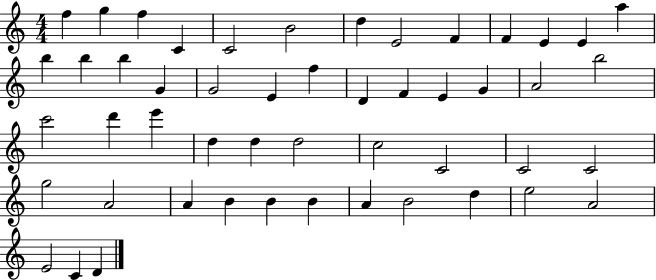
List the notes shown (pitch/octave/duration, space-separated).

F5/q G5/q F5/q C4/q C4/h B4/h D5/q E4/h F4/q F4/q E4/q E4/q A5/q B5/q B5/q B5/q G4/q G4/h E4/q F5/q D4/q F4/q E4/q G4/q A4/h B5/h C6/h D6/q E6/q D5/q D5/q D5/h C5/h C4/h C4/h C4/h G5/h A4/h A4/q B4/q B4/q B4/q A4/q B4/h D5/q E5/h A4/h E4/h C4/q D4/q